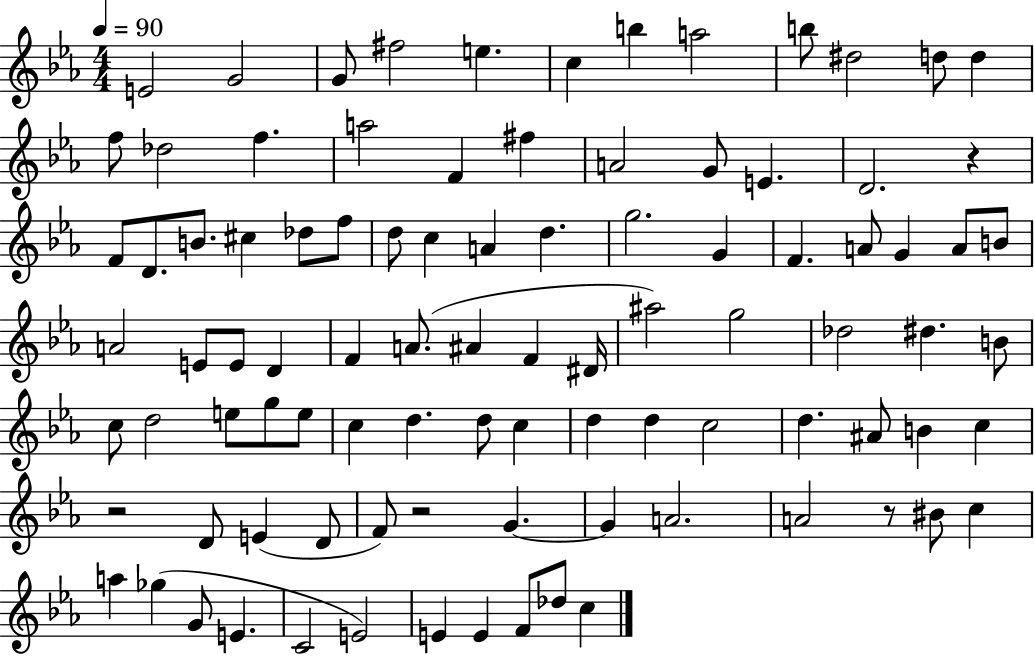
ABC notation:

X:1
T:
M:4/4
L:1/8
Q:1/4=90
K:Eb
=E4 G4 | G ^f4 =e3 | c2 =b2 =a4 | =b ^d4 =d =d2 |
f _d4 f3 | =a4 F2 ^f2 | =A4 G =E3 | D6 z2 |
F D3/2 =B3/2 ^c2 _d f | d c2 =A2 d3 | g6 G2 | F3 =A G2 =A =B |
=A4 =E =E D2 | F2 (=A3/2 ^A2 F2 ^D/2 | ^a4) g4 | _d4 ^d3 =B |
c d4 =e g =e | c2 d3 d c2 | d2 d2 c4 | d3 ^A =B2 c2 |
z4 D (=E2 D | F) z4 G3- | G2 =A6 | =A4 z ^B c2 |
=a2 (_g2 =G =E3 | C4 =E4) | =E2 =E2 F _d c2 |]